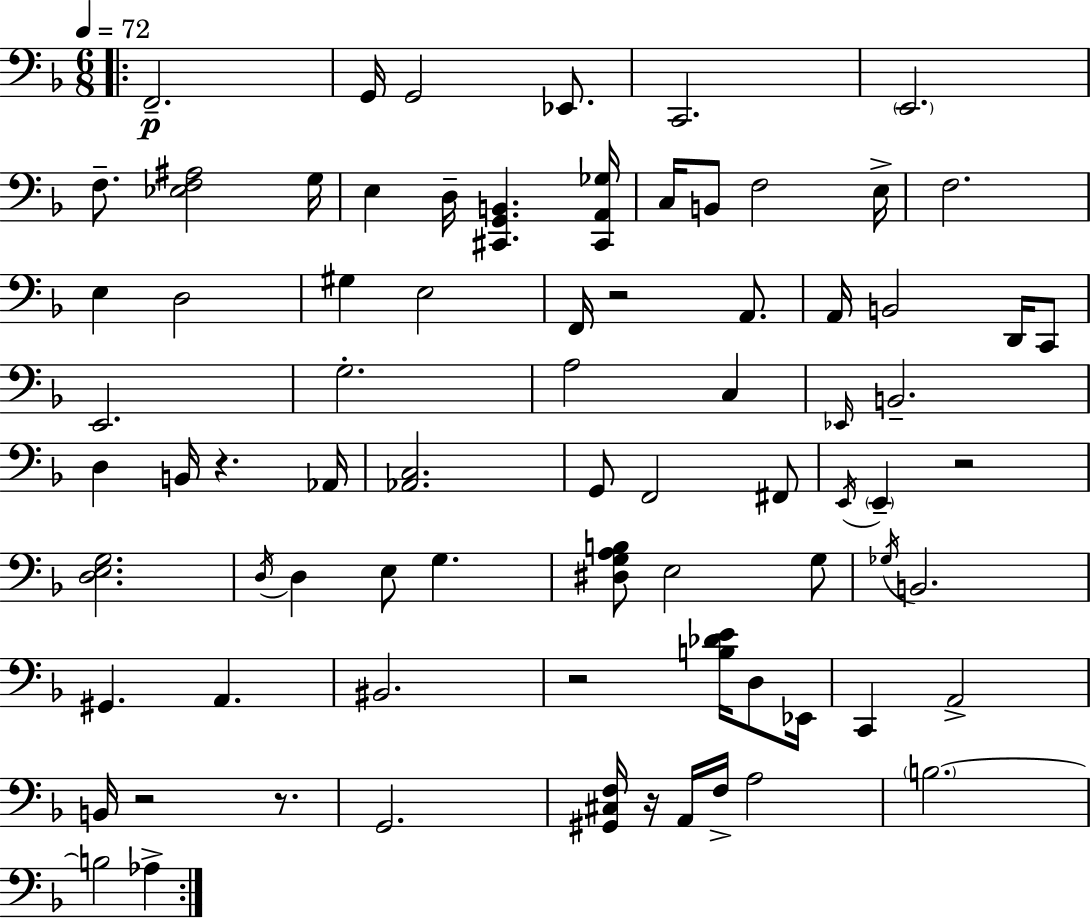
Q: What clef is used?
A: bass